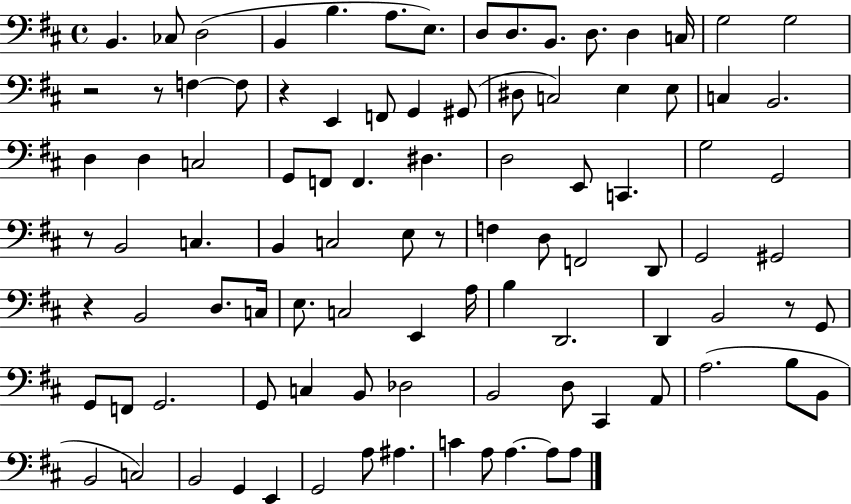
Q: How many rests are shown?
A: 7